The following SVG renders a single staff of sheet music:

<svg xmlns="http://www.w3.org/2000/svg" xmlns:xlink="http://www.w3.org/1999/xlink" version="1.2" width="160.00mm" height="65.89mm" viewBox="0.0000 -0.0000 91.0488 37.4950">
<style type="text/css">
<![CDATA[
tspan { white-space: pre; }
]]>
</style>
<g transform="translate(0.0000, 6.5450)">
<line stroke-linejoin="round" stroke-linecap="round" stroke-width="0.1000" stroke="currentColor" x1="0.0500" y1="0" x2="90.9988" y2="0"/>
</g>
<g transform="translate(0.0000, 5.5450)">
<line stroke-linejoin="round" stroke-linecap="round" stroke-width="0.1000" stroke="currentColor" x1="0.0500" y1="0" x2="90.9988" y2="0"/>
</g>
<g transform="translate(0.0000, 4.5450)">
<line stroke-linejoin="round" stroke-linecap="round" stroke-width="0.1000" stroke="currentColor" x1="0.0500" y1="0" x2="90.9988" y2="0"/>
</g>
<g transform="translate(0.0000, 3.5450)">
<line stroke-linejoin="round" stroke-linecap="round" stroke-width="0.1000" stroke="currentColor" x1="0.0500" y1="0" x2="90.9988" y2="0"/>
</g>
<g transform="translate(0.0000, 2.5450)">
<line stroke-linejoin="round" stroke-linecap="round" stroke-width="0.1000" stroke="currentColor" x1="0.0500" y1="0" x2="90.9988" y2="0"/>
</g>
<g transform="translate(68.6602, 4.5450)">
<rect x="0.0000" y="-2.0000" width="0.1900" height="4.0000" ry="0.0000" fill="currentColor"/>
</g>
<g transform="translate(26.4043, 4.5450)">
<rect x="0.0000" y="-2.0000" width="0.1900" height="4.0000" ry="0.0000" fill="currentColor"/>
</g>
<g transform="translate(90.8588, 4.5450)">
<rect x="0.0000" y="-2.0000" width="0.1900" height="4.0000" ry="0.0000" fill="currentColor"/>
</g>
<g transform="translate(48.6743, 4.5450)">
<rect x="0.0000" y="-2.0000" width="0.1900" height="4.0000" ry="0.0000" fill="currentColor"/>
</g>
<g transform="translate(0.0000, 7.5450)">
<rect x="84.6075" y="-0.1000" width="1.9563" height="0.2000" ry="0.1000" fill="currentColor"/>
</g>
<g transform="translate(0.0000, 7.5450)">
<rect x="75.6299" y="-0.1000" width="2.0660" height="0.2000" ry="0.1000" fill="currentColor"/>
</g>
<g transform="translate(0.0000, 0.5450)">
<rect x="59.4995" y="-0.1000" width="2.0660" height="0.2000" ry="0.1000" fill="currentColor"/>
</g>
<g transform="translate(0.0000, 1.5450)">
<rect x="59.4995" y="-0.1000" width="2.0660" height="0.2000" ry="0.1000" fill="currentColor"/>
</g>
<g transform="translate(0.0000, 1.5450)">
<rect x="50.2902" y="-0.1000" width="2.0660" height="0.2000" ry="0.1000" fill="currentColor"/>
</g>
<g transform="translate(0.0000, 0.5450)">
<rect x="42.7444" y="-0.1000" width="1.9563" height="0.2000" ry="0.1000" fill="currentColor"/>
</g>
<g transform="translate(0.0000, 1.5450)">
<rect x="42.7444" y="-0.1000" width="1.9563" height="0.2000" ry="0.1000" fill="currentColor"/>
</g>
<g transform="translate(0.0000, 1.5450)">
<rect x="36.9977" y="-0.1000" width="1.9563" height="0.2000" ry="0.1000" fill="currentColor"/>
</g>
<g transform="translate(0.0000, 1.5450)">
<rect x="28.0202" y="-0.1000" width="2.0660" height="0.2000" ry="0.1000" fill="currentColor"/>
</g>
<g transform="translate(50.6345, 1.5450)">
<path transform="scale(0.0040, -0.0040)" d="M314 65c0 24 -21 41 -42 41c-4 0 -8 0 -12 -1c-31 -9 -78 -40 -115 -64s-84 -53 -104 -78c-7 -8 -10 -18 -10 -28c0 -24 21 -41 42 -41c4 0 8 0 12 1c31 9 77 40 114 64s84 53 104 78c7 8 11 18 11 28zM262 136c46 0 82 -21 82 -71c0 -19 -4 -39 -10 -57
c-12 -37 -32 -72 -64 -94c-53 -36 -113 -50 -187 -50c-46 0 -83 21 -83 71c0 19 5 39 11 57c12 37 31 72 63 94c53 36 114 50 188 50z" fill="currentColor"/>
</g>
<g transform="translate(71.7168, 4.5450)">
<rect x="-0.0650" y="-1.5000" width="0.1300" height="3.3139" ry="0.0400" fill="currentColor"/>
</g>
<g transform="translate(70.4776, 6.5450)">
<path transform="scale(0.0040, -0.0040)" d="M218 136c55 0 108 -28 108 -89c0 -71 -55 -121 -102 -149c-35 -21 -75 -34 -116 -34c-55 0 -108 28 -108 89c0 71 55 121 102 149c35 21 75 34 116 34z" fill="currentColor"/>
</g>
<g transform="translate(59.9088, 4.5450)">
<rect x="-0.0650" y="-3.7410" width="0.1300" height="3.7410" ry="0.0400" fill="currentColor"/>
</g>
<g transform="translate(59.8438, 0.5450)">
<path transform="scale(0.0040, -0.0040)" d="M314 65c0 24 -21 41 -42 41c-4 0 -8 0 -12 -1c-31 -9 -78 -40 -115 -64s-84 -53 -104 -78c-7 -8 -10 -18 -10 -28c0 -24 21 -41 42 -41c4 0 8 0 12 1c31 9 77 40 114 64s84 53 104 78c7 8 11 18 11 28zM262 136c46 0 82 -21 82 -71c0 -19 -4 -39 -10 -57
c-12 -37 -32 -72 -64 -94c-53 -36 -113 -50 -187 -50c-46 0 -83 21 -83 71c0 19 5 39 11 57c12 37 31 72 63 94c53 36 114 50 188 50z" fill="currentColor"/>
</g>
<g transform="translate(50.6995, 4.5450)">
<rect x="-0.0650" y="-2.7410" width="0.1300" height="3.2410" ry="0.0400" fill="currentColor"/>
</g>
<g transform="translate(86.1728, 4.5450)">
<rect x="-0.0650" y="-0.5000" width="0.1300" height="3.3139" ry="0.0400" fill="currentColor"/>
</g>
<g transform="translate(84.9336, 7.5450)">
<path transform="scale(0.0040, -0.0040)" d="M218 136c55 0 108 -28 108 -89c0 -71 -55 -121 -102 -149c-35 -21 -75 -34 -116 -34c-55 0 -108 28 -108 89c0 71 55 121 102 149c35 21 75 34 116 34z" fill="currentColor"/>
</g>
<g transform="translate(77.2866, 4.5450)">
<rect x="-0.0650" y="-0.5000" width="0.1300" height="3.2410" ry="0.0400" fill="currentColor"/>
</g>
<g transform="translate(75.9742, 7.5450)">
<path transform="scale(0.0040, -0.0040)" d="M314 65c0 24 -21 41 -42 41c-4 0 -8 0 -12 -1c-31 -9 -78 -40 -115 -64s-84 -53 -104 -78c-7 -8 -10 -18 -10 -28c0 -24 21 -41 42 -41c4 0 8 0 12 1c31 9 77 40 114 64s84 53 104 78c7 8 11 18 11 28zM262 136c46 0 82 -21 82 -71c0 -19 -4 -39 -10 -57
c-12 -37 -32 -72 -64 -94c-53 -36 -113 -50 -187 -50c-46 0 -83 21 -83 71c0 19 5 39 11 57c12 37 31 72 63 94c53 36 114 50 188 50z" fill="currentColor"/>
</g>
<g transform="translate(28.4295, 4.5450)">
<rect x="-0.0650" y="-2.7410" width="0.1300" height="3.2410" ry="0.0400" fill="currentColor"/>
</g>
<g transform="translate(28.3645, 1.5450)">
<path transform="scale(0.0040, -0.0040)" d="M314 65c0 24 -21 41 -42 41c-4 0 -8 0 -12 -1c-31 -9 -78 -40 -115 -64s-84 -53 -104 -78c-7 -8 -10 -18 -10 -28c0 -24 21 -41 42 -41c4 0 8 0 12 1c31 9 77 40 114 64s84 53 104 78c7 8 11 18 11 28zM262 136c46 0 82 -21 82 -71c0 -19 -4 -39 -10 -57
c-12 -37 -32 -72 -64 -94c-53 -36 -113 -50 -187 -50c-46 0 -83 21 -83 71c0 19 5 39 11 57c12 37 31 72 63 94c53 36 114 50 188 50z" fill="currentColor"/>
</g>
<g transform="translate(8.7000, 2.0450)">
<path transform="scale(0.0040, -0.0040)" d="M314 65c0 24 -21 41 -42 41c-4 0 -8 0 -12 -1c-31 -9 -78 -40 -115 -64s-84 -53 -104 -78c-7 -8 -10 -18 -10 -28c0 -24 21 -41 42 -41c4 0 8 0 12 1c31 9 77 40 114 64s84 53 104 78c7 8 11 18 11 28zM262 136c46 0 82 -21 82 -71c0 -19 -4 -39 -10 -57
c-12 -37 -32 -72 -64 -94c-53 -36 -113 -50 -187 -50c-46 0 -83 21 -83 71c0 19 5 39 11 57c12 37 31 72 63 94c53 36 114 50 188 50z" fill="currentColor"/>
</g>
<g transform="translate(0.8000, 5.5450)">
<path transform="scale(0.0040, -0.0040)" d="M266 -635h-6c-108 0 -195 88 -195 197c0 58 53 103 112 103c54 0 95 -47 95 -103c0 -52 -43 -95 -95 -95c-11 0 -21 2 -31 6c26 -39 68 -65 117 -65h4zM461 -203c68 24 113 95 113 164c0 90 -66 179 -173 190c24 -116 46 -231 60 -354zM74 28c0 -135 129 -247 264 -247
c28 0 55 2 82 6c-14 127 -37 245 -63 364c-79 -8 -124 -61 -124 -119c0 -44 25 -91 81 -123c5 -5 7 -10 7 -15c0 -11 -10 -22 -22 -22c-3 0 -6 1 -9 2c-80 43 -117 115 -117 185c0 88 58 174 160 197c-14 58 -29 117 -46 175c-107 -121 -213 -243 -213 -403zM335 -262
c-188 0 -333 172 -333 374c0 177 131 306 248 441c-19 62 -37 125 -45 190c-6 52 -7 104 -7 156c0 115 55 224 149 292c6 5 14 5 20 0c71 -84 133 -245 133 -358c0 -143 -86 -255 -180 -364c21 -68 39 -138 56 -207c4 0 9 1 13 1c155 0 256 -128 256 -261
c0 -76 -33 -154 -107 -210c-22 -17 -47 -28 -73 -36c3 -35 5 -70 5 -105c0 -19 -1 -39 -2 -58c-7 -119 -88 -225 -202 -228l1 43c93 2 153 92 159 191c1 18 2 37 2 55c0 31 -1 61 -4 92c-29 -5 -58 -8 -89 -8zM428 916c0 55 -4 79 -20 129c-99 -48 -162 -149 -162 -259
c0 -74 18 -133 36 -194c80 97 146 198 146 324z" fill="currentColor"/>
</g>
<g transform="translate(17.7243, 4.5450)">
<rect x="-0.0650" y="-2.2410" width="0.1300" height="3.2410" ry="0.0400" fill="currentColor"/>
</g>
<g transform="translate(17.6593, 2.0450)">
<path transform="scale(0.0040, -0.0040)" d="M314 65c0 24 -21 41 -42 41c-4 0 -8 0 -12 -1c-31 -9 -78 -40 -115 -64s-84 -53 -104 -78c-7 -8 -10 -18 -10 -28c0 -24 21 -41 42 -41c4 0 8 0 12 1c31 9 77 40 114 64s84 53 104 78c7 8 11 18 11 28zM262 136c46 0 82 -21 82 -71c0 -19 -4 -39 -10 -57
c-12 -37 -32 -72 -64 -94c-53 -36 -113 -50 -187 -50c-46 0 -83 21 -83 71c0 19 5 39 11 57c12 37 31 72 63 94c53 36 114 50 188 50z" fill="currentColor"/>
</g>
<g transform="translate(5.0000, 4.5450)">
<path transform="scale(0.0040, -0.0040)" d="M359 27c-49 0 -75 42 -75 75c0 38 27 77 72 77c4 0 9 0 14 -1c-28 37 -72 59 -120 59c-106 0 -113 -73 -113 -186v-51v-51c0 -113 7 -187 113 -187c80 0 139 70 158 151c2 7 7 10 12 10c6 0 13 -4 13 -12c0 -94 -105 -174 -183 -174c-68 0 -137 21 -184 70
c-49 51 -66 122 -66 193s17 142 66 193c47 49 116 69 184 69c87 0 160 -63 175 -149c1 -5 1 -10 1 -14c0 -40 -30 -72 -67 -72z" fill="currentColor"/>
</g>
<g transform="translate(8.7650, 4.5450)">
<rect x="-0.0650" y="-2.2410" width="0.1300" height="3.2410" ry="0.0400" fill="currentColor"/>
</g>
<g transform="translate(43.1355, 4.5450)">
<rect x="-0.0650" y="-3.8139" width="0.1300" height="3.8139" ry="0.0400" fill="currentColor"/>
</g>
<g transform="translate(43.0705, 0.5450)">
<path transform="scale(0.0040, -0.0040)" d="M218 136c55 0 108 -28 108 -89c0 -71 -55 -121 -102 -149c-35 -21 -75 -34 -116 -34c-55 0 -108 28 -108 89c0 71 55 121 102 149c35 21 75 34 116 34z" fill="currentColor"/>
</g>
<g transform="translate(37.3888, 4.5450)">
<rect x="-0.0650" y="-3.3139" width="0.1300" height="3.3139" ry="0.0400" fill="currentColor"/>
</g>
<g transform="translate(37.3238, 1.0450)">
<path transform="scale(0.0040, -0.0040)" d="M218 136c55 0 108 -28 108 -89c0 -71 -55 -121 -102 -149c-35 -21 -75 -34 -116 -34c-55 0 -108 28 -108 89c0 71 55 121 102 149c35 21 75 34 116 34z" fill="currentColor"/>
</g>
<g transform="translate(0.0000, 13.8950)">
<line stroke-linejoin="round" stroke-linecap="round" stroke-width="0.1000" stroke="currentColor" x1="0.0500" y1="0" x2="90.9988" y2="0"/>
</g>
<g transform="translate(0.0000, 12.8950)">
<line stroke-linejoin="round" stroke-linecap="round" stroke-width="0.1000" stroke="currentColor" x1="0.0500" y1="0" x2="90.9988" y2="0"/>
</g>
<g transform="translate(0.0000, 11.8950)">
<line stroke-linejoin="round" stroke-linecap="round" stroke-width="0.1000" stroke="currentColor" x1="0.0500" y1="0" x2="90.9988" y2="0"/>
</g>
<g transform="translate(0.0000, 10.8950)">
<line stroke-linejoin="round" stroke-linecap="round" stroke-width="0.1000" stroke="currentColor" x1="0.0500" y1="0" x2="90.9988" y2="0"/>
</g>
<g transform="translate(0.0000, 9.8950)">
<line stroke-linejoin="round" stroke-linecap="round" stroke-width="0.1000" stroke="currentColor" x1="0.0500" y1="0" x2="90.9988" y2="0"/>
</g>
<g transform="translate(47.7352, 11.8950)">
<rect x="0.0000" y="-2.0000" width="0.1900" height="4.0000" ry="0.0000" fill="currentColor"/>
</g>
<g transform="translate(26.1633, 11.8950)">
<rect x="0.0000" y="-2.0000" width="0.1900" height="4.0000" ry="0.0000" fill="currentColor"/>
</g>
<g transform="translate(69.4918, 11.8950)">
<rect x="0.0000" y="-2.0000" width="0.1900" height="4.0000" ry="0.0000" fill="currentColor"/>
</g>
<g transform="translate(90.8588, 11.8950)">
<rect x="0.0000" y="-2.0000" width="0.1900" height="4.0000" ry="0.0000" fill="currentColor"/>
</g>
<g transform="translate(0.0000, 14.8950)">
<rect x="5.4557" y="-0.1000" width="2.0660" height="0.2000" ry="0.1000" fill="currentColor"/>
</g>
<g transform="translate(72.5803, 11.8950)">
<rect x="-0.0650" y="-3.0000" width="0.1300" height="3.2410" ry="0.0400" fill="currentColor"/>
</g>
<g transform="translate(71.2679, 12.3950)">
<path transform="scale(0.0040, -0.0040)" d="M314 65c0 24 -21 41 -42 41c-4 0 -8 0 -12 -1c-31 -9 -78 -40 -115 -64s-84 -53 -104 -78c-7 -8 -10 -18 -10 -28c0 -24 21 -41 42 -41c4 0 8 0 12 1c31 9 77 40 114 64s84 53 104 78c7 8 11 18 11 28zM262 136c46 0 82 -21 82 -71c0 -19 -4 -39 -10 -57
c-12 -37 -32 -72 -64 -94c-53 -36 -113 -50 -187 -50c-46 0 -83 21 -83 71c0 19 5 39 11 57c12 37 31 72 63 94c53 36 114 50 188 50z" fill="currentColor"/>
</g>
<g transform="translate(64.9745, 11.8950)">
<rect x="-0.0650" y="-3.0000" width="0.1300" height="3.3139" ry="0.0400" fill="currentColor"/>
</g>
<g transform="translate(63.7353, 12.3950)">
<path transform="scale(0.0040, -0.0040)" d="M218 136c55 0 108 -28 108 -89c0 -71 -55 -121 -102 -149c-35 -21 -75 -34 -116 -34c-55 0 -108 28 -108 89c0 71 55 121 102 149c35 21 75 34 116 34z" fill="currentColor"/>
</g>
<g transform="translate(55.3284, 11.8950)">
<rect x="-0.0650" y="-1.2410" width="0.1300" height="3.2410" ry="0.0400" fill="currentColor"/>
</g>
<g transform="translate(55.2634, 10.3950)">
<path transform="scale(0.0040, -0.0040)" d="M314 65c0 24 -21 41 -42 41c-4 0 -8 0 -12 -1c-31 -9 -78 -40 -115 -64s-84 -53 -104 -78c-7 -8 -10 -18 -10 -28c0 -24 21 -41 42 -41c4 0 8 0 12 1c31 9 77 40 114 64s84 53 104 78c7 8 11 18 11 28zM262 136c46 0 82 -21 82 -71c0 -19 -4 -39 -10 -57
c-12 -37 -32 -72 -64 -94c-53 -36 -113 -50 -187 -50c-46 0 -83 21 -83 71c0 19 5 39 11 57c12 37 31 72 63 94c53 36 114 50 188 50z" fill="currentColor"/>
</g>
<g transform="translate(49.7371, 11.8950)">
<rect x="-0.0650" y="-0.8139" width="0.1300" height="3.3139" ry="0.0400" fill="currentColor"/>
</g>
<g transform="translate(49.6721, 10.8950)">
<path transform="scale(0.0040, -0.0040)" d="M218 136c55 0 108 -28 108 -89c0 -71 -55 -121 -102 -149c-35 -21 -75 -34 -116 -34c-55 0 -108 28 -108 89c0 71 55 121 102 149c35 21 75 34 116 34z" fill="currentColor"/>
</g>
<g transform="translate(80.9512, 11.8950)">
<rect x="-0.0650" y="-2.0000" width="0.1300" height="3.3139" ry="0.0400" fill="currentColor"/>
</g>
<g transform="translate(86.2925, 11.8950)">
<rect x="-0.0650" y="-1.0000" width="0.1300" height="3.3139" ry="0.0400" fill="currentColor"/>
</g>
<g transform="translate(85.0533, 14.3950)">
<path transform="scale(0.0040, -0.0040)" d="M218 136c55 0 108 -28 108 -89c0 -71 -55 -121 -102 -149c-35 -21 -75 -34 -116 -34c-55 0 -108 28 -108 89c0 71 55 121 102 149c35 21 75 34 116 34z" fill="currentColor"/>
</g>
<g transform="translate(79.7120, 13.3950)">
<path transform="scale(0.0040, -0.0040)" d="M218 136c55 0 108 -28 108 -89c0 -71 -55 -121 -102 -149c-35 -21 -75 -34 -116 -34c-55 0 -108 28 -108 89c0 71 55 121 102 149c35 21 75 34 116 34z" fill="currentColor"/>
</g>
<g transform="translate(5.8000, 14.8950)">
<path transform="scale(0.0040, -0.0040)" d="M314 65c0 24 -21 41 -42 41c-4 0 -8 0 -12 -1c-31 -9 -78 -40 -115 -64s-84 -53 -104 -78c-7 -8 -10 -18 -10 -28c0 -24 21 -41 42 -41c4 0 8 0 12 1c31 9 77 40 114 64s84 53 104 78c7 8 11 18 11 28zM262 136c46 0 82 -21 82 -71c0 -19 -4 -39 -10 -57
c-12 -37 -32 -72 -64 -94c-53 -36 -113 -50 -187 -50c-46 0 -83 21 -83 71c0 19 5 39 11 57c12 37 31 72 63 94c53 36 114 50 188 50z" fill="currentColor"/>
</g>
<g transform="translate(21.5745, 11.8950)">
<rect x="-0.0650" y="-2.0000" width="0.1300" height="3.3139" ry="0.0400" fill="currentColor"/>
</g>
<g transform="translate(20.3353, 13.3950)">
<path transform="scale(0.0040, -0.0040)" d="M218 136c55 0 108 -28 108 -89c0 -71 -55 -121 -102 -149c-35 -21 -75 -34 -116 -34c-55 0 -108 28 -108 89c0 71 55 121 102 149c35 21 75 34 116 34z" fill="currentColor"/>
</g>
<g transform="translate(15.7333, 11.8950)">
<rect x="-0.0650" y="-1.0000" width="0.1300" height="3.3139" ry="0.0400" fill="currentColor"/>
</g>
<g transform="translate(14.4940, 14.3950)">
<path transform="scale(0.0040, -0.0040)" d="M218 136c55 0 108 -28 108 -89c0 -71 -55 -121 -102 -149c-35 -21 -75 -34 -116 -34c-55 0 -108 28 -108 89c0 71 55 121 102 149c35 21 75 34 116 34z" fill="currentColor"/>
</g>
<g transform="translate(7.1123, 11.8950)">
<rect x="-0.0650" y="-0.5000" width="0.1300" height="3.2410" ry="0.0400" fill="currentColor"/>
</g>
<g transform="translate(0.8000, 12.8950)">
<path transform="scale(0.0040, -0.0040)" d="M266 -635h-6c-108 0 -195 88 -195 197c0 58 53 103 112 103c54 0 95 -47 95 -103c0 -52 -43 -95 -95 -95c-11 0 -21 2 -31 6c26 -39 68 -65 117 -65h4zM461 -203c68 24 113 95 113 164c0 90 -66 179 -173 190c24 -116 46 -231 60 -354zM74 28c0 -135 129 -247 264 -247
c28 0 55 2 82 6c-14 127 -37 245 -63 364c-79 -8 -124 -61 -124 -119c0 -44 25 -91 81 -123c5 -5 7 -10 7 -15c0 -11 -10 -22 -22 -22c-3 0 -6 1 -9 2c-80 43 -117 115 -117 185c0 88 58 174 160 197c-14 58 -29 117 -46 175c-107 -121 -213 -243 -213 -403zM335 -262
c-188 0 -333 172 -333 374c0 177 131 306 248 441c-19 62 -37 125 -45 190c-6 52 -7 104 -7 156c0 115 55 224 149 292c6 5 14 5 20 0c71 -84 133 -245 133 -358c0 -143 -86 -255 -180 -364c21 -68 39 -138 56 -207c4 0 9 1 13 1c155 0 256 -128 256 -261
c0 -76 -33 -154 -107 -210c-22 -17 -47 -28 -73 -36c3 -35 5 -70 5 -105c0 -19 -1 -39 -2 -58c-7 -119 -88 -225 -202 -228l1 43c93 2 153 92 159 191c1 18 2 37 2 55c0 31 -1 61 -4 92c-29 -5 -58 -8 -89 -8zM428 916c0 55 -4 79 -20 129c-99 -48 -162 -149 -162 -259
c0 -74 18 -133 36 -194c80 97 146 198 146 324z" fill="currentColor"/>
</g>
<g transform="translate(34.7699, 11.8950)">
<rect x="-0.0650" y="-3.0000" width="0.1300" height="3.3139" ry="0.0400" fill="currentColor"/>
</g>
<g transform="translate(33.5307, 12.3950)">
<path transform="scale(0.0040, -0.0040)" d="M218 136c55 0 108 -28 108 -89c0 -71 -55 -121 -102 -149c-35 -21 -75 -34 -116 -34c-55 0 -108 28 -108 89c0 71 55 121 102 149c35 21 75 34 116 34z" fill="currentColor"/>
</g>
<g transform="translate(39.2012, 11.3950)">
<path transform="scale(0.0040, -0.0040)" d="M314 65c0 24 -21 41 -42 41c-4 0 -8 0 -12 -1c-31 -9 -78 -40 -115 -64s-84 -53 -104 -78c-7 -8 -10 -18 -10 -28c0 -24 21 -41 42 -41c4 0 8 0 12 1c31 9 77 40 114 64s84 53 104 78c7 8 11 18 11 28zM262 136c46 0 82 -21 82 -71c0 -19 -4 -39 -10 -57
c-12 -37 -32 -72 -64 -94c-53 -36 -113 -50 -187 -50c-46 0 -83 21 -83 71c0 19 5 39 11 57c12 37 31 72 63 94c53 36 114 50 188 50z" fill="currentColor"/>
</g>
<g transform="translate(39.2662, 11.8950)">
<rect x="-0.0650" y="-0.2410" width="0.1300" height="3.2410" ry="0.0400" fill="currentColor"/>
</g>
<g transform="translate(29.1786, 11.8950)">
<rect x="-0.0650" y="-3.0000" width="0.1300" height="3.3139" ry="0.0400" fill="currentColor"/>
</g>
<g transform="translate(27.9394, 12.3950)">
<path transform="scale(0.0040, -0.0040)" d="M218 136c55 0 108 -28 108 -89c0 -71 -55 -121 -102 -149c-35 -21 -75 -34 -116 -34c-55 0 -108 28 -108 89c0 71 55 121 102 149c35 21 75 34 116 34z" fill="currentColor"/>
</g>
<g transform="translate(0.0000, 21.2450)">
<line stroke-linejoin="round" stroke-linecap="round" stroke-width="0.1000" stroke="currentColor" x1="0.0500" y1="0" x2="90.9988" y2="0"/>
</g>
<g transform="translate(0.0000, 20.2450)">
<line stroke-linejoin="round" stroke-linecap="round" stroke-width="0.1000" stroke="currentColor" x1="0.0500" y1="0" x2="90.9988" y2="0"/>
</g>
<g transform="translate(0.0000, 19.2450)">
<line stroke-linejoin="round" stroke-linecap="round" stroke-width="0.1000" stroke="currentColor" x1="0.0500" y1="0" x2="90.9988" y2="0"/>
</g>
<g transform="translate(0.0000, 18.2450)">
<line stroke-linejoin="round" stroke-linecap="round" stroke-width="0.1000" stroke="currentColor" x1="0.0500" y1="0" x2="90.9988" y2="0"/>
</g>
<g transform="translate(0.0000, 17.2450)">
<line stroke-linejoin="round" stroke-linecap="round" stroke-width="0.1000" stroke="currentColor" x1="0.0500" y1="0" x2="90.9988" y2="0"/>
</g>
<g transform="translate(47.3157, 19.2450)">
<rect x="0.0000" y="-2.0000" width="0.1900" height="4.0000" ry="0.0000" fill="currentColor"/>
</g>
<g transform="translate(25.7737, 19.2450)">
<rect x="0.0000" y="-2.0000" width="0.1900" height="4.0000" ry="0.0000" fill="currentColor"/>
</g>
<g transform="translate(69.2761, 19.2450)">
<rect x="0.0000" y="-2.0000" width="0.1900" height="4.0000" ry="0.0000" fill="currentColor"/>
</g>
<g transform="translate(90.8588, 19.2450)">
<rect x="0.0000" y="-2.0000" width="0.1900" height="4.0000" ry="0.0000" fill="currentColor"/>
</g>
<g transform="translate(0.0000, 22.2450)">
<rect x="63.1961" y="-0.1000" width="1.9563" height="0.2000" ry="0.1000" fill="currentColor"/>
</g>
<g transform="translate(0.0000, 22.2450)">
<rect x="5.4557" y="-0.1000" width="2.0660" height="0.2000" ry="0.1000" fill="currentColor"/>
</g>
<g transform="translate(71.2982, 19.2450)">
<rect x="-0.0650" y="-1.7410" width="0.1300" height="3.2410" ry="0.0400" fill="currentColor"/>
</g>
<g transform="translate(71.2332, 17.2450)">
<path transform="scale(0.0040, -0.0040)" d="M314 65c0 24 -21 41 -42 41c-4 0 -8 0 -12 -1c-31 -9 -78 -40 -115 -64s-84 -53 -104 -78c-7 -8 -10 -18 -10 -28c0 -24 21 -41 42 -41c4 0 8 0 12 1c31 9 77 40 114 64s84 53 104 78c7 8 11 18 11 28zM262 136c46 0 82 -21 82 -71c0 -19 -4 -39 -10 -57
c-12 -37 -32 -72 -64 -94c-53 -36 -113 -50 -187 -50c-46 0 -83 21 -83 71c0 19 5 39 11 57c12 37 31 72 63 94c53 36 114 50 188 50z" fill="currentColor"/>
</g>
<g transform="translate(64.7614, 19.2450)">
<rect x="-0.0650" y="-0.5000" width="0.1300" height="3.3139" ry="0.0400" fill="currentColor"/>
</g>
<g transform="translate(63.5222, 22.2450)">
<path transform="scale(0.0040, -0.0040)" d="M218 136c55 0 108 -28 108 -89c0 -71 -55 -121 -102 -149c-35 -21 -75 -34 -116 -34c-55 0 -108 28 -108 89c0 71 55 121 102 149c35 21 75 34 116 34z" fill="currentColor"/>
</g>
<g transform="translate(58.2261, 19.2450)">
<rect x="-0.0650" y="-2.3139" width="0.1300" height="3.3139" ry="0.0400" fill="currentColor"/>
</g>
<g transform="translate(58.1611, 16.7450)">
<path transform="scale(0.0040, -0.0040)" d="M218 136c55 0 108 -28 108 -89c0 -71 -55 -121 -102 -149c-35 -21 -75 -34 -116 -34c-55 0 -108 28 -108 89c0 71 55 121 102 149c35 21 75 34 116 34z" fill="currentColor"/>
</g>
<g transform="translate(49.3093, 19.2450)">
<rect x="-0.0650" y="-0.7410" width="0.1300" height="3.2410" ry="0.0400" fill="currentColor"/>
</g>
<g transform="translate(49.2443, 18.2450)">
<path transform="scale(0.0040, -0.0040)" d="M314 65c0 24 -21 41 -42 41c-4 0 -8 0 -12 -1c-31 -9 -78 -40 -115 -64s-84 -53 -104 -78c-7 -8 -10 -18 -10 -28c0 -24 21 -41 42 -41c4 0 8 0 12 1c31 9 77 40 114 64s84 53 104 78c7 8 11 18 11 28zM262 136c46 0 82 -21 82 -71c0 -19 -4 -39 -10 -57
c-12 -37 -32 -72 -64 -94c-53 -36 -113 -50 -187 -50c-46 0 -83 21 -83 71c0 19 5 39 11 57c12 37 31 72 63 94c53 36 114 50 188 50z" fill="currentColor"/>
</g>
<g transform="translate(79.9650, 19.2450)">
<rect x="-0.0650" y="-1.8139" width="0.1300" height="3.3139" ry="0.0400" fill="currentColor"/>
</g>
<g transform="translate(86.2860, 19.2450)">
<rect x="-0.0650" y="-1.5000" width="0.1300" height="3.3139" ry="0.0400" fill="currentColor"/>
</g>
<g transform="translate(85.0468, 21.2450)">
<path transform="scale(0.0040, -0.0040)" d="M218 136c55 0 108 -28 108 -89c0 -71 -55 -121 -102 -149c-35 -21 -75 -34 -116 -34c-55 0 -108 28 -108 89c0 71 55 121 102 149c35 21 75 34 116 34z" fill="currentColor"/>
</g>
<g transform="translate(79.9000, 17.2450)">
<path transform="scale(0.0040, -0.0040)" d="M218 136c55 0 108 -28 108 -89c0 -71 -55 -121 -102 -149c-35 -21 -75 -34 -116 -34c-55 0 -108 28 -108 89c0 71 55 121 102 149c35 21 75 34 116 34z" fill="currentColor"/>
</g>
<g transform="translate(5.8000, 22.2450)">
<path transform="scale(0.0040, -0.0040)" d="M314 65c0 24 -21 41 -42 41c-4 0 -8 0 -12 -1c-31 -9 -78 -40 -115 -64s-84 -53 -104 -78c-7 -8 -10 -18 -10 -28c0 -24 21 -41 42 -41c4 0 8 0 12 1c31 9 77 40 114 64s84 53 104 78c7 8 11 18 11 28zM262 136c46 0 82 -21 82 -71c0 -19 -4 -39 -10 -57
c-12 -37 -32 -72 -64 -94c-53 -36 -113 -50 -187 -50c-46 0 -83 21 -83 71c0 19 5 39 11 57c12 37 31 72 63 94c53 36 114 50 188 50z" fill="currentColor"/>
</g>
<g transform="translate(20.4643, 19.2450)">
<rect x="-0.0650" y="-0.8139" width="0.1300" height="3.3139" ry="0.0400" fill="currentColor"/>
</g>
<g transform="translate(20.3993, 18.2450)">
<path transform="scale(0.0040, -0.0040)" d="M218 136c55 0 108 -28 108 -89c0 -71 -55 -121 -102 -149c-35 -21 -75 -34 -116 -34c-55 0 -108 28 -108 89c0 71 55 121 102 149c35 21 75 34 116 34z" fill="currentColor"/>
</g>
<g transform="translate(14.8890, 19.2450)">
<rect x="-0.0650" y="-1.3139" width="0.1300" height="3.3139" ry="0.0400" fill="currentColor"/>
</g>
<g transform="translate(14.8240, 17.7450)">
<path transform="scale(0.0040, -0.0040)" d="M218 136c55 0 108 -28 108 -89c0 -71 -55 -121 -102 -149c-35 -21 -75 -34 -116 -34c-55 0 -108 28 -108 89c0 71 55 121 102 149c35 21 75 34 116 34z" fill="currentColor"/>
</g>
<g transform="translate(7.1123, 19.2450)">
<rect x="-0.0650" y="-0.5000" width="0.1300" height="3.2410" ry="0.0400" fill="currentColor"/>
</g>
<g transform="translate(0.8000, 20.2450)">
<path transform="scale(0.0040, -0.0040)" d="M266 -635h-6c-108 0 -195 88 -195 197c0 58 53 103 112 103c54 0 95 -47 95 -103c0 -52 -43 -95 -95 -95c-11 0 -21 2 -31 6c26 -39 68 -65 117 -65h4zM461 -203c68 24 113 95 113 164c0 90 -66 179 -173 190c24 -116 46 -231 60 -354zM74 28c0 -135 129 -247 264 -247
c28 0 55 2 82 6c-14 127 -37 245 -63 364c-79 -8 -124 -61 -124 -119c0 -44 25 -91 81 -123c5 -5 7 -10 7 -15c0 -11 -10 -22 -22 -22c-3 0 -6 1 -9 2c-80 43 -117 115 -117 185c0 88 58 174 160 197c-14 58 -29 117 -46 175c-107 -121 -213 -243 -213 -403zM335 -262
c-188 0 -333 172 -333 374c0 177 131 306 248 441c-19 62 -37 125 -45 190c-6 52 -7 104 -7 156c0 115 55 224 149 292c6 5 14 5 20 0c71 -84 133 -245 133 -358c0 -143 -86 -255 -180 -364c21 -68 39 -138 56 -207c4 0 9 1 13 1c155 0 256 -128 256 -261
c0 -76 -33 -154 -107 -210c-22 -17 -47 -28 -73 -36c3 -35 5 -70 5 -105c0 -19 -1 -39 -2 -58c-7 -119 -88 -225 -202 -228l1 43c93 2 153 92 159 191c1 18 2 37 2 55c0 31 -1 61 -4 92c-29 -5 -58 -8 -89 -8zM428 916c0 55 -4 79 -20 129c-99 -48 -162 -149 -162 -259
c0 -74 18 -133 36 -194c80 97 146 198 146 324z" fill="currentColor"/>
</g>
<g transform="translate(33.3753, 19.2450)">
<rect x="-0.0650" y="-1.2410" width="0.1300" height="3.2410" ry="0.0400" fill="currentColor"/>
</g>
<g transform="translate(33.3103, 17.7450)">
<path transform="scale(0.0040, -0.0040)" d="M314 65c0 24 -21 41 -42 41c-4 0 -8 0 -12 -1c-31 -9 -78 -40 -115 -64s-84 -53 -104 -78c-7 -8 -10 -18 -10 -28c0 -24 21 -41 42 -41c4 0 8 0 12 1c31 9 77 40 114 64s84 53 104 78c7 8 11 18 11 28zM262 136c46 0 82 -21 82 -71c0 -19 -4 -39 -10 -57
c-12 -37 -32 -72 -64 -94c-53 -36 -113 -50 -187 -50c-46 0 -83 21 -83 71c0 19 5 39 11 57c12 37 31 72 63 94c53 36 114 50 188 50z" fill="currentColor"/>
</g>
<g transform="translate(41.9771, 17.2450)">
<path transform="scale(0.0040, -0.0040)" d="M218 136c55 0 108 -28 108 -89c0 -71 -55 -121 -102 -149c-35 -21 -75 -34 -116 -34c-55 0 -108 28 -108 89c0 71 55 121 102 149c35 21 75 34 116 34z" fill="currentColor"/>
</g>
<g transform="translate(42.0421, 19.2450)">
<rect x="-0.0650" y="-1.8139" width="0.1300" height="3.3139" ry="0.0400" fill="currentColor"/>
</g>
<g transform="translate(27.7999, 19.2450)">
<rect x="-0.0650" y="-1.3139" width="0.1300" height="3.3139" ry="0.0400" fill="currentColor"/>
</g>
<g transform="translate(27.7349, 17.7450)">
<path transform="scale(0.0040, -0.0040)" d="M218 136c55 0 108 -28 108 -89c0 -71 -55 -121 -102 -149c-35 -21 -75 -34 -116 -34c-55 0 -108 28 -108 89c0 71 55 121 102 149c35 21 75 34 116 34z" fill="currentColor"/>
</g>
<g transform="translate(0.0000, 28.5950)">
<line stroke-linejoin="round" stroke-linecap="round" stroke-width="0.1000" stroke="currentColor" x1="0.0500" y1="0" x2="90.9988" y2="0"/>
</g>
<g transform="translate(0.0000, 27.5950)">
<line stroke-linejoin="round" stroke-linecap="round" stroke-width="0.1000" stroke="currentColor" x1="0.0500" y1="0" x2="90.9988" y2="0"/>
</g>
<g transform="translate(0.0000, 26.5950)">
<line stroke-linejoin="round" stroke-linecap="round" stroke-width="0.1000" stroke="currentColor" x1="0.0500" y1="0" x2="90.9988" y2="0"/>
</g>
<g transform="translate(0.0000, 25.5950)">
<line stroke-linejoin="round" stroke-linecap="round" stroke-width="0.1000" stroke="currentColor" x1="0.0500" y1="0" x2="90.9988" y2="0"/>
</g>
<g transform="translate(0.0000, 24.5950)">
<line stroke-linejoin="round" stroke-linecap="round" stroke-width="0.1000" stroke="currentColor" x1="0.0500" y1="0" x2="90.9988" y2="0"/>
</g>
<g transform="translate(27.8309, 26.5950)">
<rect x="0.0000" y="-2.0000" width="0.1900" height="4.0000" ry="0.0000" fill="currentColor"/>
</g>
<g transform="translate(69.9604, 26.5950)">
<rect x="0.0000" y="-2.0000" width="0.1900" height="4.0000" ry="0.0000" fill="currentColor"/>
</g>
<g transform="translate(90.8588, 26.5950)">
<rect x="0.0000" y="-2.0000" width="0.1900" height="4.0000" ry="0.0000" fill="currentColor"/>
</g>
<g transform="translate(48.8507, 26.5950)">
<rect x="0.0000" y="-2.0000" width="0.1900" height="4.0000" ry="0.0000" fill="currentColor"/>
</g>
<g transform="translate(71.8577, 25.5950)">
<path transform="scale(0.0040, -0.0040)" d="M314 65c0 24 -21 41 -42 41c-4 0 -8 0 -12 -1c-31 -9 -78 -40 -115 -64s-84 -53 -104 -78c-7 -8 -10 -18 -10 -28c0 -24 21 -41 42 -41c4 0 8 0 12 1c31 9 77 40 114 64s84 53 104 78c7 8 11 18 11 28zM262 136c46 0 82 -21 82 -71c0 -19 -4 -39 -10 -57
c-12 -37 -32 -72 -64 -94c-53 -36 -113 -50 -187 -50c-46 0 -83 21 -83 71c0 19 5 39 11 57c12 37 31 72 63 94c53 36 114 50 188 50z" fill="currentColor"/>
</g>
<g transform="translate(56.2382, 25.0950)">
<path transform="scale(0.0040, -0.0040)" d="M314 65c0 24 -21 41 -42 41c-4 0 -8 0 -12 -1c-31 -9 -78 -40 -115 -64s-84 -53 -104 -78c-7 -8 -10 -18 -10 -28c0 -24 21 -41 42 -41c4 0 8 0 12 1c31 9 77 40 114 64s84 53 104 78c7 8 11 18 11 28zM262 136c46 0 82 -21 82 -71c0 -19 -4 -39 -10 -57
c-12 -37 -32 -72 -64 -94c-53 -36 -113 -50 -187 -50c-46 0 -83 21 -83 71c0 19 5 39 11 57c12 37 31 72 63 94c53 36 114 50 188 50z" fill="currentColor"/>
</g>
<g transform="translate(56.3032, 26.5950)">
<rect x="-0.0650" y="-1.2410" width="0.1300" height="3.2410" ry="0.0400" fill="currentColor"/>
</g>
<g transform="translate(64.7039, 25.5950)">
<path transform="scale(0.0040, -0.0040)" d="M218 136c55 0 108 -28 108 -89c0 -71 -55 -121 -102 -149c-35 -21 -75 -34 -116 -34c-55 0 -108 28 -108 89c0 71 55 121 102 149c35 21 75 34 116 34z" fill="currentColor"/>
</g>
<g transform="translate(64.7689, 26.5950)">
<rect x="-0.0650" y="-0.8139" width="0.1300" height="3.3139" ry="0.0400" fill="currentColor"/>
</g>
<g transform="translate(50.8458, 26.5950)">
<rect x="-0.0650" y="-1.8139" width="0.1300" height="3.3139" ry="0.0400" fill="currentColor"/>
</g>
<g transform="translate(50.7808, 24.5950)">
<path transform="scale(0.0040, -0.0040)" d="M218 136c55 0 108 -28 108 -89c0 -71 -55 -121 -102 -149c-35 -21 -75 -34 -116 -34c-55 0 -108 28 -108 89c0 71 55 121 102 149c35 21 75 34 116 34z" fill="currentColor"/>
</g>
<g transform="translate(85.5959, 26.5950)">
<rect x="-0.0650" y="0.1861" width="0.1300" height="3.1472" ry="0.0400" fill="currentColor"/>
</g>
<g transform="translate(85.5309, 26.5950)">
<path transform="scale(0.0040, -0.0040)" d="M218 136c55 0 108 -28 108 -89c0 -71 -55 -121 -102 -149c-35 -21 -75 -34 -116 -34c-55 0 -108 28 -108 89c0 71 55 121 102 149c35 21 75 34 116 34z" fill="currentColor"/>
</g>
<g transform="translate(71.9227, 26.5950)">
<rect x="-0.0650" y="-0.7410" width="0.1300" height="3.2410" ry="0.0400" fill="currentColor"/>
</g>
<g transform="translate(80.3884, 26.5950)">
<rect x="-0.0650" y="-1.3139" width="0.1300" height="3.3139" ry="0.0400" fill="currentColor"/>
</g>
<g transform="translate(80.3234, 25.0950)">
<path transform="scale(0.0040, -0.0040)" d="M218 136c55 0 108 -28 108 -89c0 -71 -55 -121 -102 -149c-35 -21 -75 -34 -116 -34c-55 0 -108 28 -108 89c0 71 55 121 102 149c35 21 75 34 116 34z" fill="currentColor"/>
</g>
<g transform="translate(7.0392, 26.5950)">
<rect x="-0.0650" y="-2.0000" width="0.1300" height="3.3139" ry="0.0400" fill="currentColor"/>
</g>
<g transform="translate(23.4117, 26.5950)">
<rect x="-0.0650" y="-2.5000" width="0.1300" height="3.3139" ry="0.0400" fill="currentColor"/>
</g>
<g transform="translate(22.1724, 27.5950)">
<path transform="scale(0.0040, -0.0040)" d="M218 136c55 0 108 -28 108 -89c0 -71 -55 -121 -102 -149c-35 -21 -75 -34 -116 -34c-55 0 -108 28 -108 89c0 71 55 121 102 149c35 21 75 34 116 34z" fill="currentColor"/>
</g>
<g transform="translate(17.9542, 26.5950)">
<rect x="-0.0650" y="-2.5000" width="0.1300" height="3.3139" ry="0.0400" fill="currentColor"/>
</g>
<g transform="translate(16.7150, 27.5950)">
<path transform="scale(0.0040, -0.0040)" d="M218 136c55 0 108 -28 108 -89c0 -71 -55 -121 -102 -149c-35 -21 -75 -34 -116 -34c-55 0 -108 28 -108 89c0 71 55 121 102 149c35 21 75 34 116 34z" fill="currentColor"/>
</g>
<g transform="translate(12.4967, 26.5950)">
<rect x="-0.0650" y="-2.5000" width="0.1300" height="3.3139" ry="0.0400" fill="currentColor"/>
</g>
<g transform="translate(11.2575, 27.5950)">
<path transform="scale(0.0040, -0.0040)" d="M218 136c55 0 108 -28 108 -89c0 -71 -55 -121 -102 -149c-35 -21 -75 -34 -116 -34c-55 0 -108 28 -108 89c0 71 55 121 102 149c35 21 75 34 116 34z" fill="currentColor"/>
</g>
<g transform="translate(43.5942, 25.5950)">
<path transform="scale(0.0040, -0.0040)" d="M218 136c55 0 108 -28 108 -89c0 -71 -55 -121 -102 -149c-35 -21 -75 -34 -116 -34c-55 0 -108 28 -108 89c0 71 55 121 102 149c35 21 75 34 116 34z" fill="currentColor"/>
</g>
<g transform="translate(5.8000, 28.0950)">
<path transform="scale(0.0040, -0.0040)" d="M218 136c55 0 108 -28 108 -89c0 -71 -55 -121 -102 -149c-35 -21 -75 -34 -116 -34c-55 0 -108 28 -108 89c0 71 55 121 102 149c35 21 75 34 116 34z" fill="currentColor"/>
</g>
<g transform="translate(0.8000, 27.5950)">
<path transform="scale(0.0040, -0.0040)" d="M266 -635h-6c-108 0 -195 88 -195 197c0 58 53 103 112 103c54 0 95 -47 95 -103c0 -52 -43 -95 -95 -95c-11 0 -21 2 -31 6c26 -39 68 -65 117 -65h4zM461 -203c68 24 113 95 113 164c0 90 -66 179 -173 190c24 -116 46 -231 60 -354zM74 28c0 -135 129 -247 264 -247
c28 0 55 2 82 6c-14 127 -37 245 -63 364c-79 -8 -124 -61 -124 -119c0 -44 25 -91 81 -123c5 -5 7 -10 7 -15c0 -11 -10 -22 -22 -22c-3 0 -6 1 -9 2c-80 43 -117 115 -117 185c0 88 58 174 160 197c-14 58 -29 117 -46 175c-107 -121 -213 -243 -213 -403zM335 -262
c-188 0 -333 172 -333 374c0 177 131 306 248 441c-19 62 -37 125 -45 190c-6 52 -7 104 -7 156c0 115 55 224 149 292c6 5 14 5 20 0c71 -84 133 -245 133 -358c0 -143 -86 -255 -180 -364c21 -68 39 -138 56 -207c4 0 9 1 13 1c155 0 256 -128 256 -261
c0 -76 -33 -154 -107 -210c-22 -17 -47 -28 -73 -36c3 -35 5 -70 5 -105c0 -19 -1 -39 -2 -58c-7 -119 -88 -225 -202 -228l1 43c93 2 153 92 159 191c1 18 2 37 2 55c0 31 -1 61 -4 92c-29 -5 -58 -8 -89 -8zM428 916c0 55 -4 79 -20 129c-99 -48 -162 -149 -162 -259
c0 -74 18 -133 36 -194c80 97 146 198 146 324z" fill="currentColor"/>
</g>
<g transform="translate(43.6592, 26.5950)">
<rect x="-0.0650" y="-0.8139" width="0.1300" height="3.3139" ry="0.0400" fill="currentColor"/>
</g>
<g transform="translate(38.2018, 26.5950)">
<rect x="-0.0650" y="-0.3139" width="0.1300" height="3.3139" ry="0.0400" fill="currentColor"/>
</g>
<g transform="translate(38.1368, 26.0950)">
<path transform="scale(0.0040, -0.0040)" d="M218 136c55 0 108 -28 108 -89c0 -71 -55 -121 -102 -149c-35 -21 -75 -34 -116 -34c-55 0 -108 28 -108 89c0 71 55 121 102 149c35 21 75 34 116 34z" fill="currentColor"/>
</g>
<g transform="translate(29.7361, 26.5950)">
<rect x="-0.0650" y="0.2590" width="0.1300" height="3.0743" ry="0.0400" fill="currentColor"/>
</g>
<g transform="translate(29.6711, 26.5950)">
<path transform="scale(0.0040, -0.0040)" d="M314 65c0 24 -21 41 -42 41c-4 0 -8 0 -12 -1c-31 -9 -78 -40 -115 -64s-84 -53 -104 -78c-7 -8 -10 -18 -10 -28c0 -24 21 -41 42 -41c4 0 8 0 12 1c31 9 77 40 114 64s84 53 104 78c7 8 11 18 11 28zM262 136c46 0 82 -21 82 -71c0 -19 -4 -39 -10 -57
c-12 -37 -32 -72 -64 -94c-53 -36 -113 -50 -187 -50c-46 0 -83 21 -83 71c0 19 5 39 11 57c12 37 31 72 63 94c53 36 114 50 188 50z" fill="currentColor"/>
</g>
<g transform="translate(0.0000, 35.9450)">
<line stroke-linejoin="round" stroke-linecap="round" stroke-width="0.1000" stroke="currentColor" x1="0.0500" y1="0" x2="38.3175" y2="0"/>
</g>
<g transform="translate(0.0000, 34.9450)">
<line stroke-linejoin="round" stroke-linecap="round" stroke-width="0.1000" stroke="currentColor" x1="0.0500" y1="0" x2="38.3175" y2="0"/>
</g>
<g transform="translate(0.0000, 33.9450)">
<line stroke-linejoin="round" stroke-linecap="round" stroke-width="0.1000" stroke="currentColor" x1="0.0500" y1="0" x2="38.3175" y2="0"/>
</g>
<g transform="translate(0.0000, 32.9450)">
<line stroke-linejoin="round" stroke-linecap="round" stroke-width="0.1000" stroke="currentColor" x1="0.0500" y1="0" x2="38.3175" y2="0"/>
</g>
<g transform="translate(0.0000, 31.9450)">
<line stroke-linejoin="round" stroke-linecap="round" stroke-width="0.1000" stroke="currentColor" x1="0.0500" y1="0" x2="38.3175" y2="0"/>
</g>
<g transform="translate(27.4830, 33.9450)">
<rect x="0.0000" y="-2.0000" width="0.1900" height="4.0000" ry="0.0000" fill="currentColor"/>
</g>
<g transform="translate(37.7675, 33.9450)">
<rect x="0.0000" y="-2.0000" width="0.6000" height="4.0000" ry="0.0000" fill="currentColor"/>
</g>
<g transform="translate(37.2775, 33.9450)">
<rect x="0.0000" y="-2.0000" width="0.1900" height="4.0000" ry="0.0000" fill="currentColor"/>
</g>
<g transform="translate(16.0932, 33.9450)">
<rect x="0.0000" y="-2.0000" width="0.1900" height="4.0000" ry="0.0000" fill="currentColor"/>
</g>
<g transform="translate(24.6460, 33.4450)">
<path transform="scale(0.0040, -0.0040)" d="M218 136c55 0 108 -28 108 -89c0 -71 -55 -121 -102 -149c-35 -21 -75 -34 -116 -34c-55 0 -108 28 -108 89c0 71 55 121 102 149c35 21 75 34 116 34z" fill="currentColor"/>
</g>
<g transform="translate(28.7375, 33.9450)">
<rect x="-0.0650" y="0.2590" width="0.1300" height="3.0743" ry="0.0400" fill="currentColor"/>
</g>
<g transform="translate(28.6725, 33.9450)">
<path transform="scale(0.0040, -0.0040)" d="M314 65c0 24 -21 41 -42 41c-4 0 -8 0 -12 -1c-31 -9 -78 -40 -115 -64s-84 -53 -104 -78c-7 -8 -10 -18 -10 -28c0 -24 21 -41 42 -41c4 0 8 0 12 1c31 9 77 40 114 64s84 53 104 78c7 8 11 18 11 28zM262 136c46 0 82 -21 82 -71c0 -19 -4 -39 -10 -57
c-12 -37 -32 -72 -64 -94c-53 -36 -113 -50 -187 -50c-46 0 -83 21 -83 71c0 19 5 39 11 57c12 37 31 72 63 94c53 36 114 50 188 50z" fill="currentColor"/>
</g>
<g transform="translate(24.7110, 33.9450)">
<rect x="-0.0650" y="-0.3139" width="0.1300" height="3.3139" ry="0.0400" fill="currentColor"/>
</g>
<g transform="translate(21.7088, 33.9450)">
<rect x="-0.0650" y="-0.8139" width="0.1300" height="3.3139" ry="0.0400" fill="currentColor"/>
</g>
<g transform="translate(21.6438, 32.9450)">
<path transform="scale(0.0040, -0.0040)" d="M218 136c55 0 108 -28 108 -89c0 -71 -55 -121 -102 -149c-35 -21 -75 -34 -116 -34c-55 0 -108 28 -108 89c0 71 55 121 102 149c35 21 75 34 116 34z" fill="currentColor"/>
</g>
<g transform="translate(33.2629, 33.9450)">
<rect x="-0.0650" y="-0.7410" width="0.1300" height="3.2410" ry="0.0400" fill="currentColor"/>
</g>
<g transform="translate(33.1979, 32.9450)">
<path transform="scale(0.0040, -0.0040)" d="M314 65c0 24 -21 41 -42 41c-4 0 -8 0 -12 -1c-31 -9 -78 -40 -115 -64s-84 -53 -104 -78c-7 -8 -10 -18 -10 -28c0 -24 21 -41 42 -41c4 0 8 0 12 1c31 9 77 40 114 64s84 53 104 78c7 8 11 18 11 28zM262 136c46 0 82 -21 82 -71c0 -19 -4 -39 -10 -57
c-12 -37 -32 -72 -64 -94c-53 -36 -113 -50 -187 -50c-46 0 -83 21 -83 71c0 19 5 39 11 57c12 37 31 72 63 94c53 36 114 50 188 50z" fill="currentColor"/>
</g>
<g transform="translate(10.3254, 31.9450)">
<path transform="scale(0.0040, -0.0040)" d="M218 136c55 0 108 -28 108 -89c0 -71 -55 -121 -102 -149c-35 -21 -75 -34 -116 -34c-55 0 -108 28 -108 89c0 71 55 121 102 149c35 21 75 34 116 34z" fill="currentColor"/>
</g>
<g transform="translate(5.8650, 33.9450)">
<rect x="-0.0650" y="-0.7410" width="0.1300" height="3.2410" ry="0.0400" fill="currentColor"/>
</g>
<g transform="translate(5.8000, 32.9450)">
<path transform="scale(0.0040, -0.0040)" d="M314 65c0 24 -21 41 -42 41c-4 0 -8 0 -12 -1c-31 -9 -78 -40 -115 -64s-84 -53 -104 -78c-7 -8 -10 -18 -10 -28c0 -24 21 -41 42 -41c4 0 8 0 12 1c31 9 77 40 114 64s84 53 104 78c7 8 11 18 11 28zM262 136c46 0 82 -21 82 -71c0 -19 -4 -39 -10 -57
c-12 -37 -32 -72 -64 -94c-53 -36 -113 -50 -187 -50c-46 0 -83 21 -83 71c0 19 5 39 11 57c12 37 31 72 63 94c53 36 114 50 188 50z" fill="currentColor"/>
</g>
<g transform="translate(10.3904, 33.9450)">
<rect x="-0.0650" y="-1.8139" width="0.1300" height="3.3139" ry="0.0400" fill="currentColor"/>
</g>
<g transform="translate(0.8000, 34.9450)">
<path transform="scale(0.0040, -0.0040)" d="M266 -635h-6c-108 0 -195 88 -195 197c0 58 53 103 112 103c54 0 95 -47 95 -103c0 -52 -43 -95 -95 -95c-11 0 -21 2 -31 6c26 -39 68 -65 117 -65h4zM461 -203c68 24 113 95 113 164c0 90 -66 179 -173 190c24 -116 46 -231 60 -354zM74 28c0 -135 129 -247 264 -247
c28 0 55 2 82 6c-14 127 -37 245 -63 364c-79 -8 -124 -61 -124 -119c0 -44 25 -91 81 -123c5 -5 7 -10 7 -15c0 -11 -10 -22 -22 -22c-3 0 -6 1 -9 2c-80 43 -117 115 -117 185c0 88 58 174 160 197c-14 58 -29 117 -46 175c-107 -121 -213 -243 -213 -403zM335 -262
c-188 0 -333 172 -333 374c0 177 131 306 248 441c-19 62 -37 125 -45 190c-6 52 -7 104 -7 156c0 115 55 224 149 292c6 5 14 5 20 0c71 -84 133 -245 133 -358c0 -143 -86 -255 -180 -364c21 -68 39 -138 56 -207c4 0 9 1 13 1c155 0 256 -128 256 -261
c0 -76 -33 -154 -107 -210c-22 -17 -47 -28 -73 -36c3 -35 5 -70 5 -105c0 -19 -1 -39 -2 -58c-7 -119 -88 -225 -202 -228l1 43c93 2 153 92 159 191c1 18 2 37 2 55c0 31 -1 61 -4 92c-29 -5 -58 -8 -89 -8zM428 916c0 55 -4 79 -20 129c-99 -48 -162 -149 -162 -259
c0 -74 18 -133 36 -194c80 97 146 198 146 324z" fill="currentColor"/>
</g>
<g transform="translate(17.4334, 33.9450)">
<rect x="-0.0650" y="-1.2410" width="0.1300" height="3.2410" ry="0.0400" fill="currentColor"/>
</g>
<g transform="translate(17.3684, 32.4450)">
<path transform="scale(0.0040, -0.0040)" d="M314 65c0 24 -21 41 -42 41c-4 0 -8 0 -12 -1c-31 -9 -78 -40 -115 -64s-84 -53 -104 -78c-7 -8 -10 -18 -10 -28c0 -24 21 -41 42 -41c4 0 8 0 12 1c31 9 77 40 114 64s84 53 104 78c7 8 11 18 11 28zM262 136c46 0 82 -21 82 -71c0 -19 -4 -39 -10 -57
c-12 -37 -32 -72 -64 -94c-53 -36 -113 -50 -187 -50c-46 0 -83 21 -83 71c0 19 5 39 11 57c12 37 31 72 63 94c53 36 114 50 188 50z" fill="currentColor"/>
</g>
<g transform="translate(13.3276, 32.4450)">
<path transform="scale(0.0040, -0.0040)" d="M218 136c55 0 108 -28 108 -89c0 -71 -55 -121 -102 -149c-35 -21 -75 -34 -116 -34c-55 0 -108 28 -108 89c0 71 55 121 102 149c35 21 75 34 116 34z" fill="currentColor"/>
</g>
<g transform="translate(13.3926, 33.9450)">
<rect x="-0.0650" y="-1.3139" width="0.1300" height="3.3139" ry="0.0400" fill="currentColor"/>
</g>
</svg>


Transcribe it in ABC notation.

X:1
T:
M:C
L:1/8
K:C
g4 g4 | a4 b2 c'2 | a4 c'4 | E2 C4 C2 |
C4 D2 F2 | A2 A2 c4 | d2 e4 A2 | A4 F2 D2 |
C4 e2 d2 | e2 e4 f2 | d4 g2 C2 | f4 f2 E2 |
F2 G2 G2 G2 | B4 c2 d2 | f2 e4 d2 | d4 e2 B2 |
d4 f2 e2 | e4 d2 c2 | B4 d4 |]